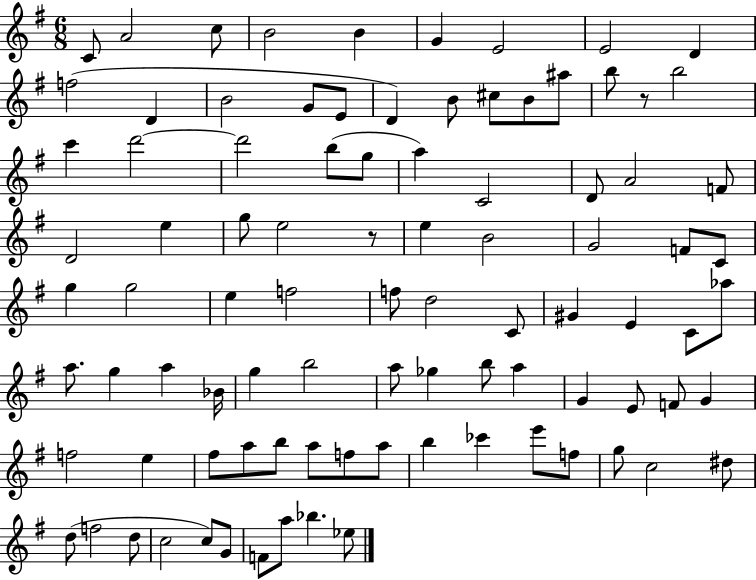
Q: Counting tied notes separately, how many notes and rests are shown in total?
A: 92